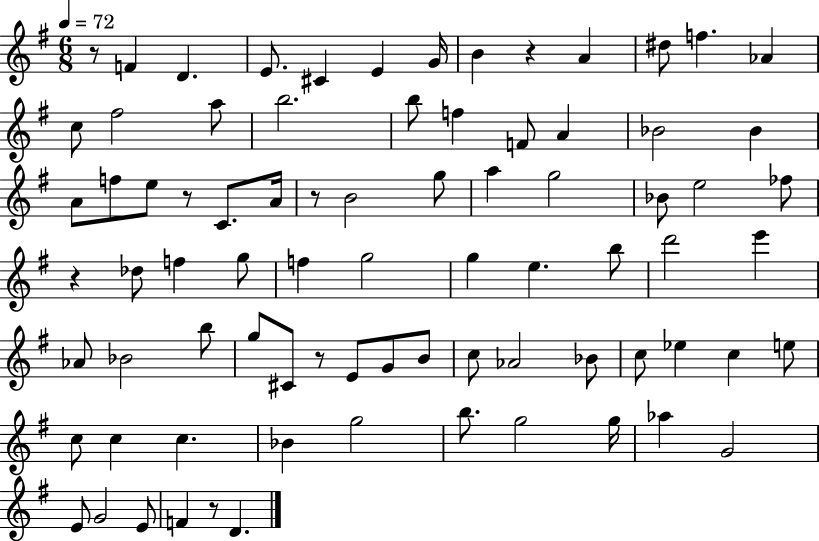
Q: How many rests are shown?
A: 7